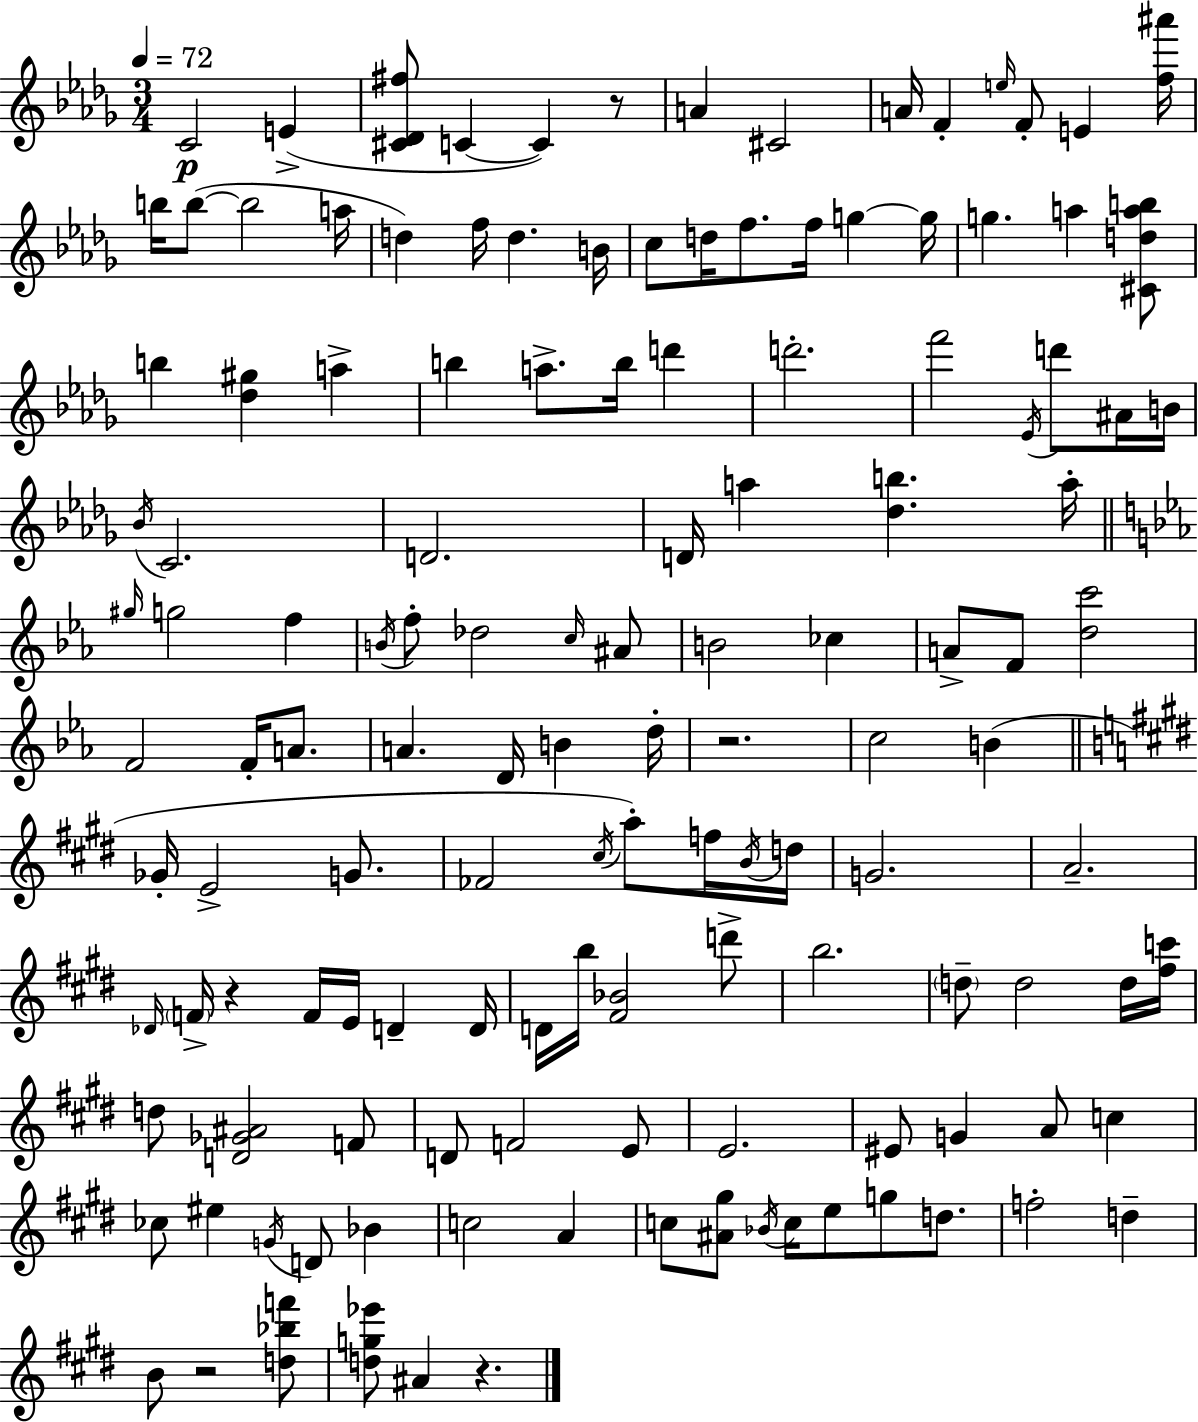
C4/h E4/q [C#4,Db4,F#5]/e C4/q C4/q R/e A4/q C#4/h A4/s F4/q {E5/s} F4/e E4/q [F5,A#6]/s B5/s B5/e B5/h A5/s D5/q F5/s D5/q. B4/s C5/e D5/s F5/e. F5/s G5/q G5/s G5/q. A5/q [C#4,D5,A5,B5]/e B5/q [Db5,G#5]/q A5/q B5/q A5/e. B5/s D6/q D6/h. F6/h {Eb4/s} D6/e A#4/s B4/s {Bb4/s} C4/h. D4/h. D4/s A5/q [Db5,B5]/q. A5/s {G#5/s} G5/h F5/q {B4/s} F5/e Db5/h {C5/s} A#4/e B4/h Cb5/q A4/e F4/e [D5,C6]/h F4/h F4/s A4/e. A4/q. D4/s B4/q D5/s R/h. C5/h B4/q Gb4/s E4/h G4/e. Fb4/h {C#5/s} A5/e F5/s {B4/s} D5/s G4/h. A4/h. {Db4/s} F4/s R/q F4/s E4/s D4/q D4/s D4/s B5/s [F#4,Bb4]/h D6/e B5/h. D5/e D5/h D5/s [F#5,C6]/s D5/e [D4,Gb4,A#4]/h F4/e D4/e F4/h E4/e E4/h. E#4/e G4/q A4/e C5/q Cb5/e E#5/q {G4/s} D4/e Bb4/q C5/h A4/q C5/e [A#4,G#5]/e {Bb4/s} C5/s E5/e G5/e D5/e. F5/h D5/q B4/e R/h [D5,Bb5,F6]/e [D5,G5,Eb6]/e A#4/q R/q.